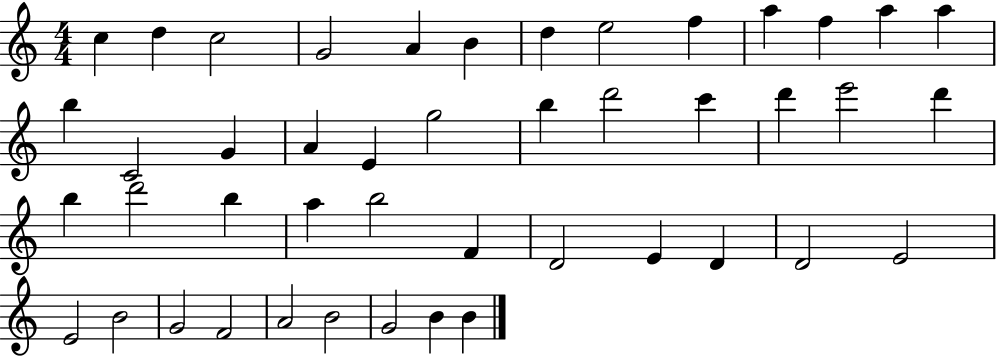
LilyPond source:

{
  \clef treble
  \numericTimeSignature
  \time 4/4
  \key c \major
  c''4 d''4 c''2 | g'2 a'4 b'4 | d''4 e''2 f''4 | a''4 f''4 a''4 a''4 | \break b''4 c'2 g'4 | a'4 e'4 g''2 | b''4 d'''2 c'''4 | d'''4 e'''2 d'''4 | \break b''4 d'''2 b''4 | a''4 b''2 f'4 | d'2 e'4 d'4 | d'2 e'2 | \break e'2 b'2 | g'2 f'2 | a'2 b'2 | g'2 b'4 b'4 | \break \bar "|."
}